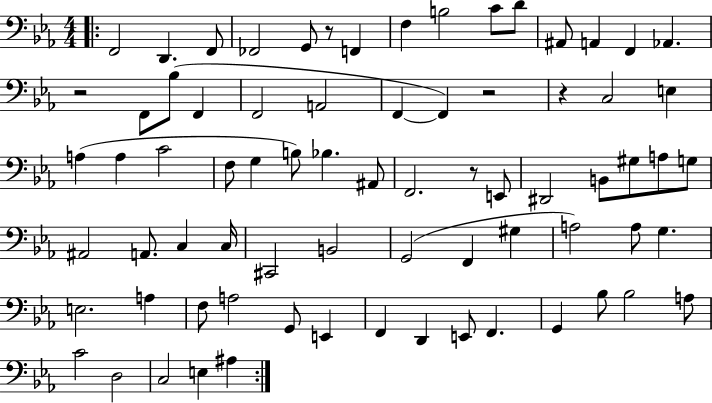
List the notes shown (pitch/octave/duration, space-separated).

F2/h D2/q. F2/e Fb2/h G2/e R/e F2/q F3/q B3/h C4/e D4/e A#2/e A2/q F2/q Ab2/q. R/h F2/e Bb3/e F2/q F2/h A2/h F2/q F2/q R/h R/q C3/h E3/q A3/q A3/q C4/h F3/e G3/q B3/e Bb3/q. A#2/e F2/h. R/e E2/e D#2/h B2/e G#3/e A3/e G3/e A#2/h A2/e. C3/q C3/s C#2/h B2/h G2/h F2/q G#3/q A3/h A3/e G3/q. E3/h. A3/q F3/e A3/h G2/e E2/q F2/q D2/q E2/e F2/q. G2/q Bb3/e Bb3/h A3/e C4/h D3/h C3/h E3/q A#3/q